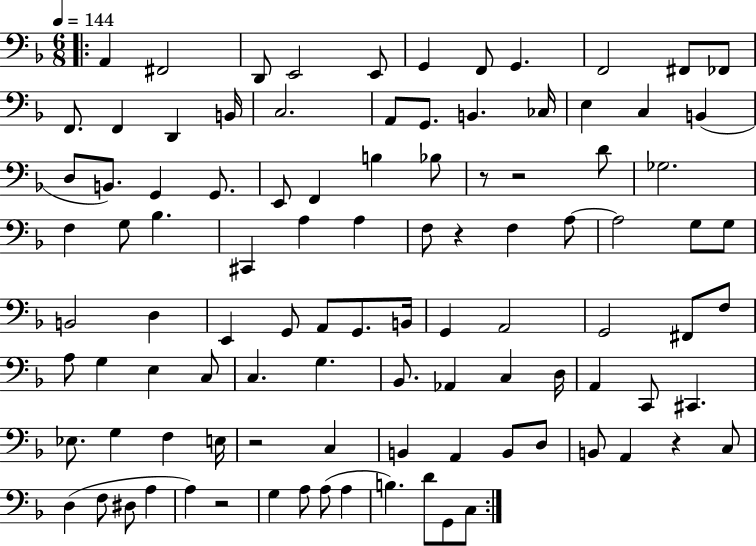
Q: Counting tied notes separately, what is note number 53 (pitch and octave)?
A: G2